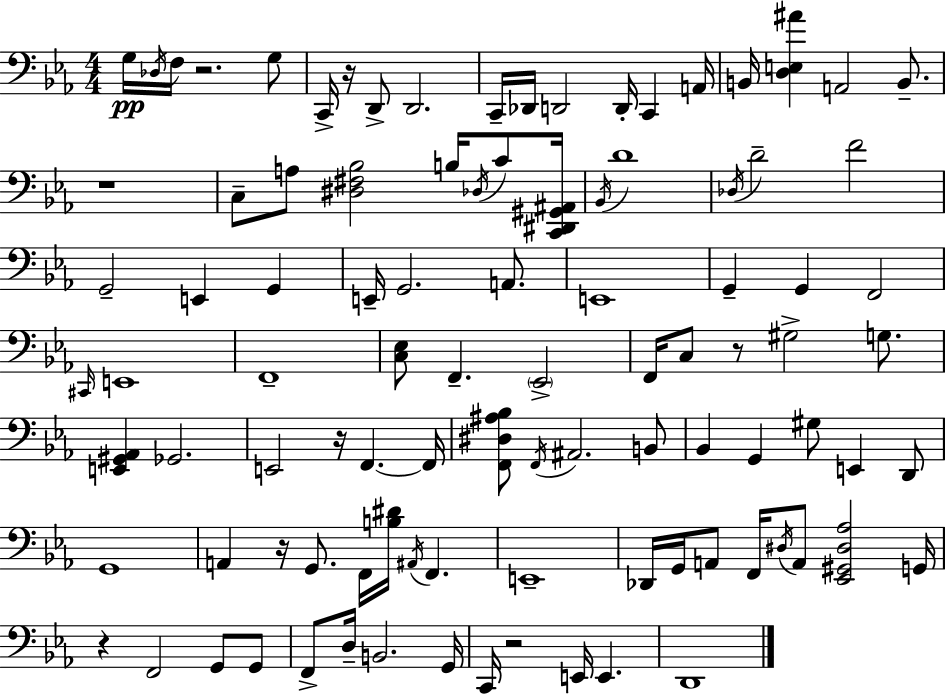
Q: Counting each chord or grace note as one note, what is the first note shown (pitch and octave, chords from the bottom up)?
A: G3